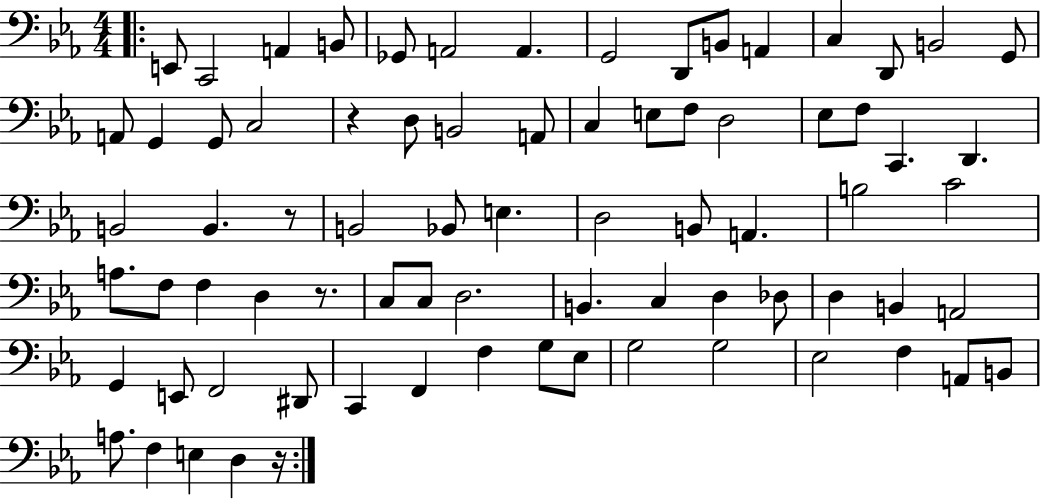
{
  \clef bass
  \numericTimeSignature
  \time 4/4
  \key ees \major
  \repeat volta 2 { \bar ".|:" e,8 c,2 a,4 b,8 | ges,8 a,2 a,4. | g,2 d,8 b,8 a,4 | c4 d,8 b,2 g,8 | \break a,8 g,4 g,8 c2 | r4 d8 b,2 a,8 | c4 e8 f8 d2 | ees8 f8 c,4. d,4. | \break b,2 b,4. r8 | b,2 bes,8 e4. | d2 b,8 a,4. | b2 c'2 | \break a8. f8 f4 d4 r8. | c8 c8 d2. | b,4. c4 d4 des8 | d4 b,4 a,2 | \break g,4 e,8 f,2 dis,8 | c,4 f,4 f4 g8 ees8 | g2 g2 | ees2 f4 a,8 b,8 | \break a8. f4 e4 d4 r16 | }
}